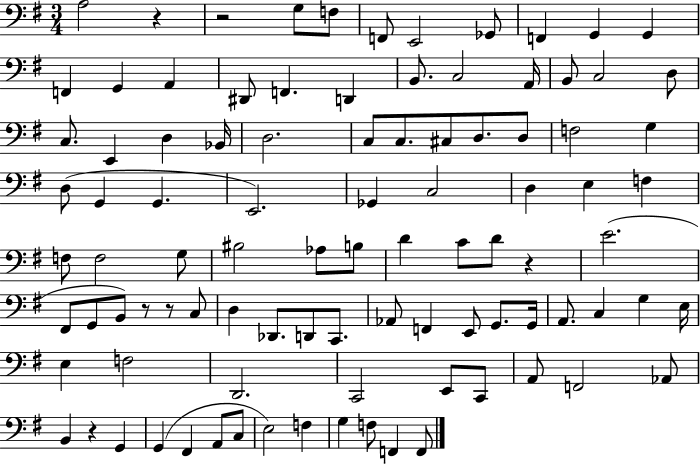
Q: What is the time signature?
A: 3/4